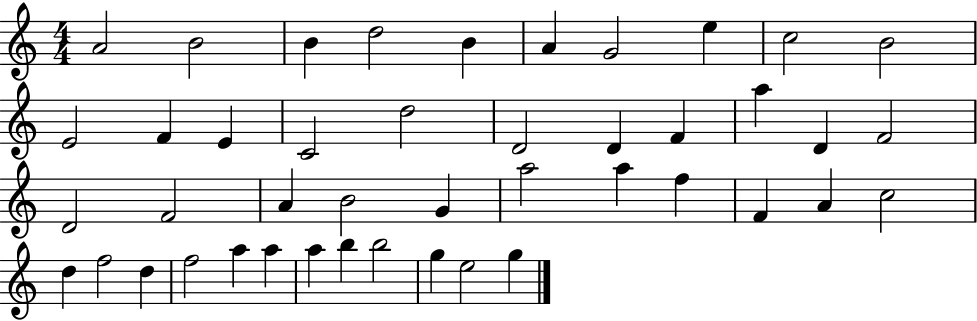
A4/h B4/h B4/q D5/h B4/q A4/q G4/h E5/q C5/h B4/h E4/h F4/q E4/q C4/h D5/h D4/h D4/q F4/q A5/q D4/q F4/h D4/h F4/h A4/q B4/h G4/q A5/h A5/q F5/q F4/q A4/q C5/h D5/q F5/h D5/q F5/h A5/q A5/q A5/q B5/q B5/h G5/q E5/h G5/q